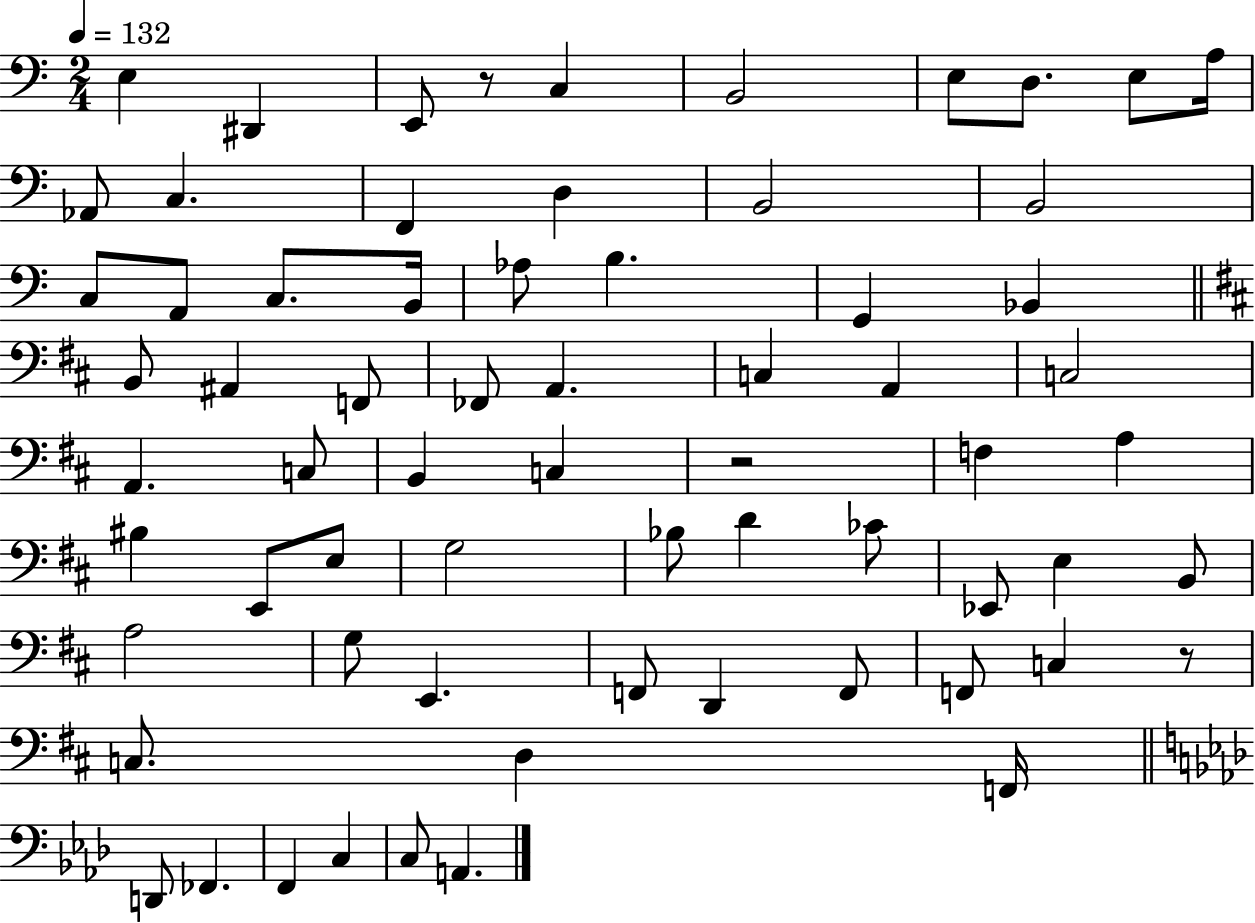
X:1
T:
M:2/4
L:1/8
Q:1/4=132
K:C clef=bass
E,2 ^D,,2 | E,, z C,2 | B,,4 | E, D,3/2 E, A,/2 |
_A,, C,3 | F,,2 D,2 | B,,4 | B,,4 |
C, A,, C,3/2 B,,/2 | _A, B,3 | G,,2 _B,,2 ||
K:Bm clef=bass
B,, ^A,,2 =F,, | _F,, A,,3 | =C,2 A,,2 | =C,4 |
A,,3 =C, | B,,2 =C,2 | z4 | =F,2 A,2 |
^B,2 E,, E, | G,4 | _B, D2 _C | _E,, =E,2 B,, |
A,4 | G, E,,3 | =F,, D,,2 =F,, | =F,, =C,2 z |
=C,3/2 D,2 =F,,/2 ||
K:Ab clef=bass
=D,, _F,,3 | F,,2 C,2 | C, =A,,3 |]